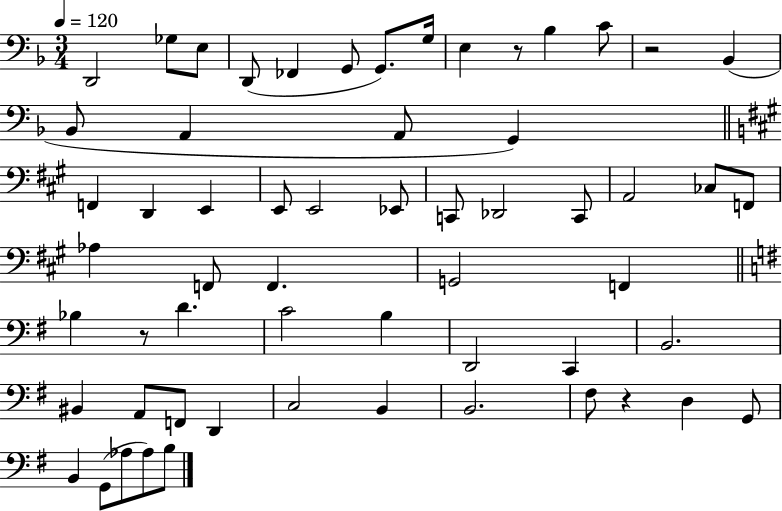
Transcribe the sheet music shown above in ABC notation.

X:1
T:
M:3/4
L:1/8
Q:1/4=120
K:F clef=bass
D,,4 _G, E, | (D,, _F,,2 G,, G,,3/2) G,/2 | E,2 z B,2 C | z4 (B,,2 |
B,, A,,2 A,, G,,2) ||
K:A clef=bass
=F,,2 D,,2 E,,2 | E,, E,,4 _E,, | =C,, _D,,4 =C,, | A,,4 _C, =F,, |
_A,2 =F,, =F,,3 | =G,,4 =F,,2 ||
K:G clef=bass
_B,2 z D3 | C4 B,2 | D,,4 C,,2 | B,,6 |
^B,,2 A,, =F,, D,,2 | C,4 B,,2 | B,,6 | F, z2 D,2 G,, |
B,,2 (G,, _A, _A,) B, |]